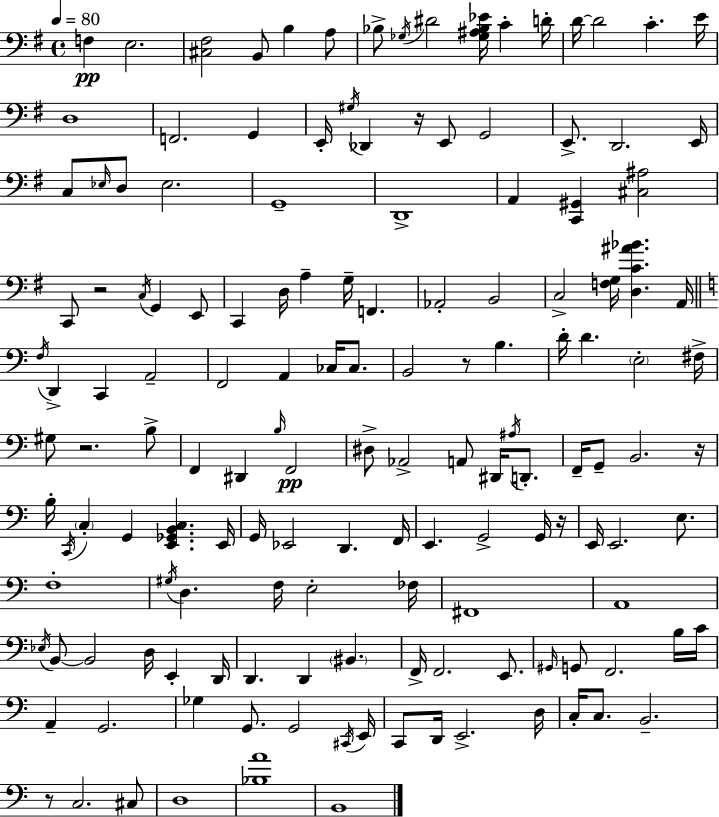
F3/q E3/h. [C#3,F#3]/h B2/e B3/q A3/e Bb3/e {Gb3/s} D#4/h [Gb3,A#3,Bb3,Eb4]/s C4/q D4/s D4/s D4/h C4/q. E4/s D3/w F2/h. G2/q E2/s {G#3/s} Db2/q R/s E2/e G2/h E2/e. D2/h. E2/s C3/e {Eb3/s} D3/e Eb3/h. G2/w D2/w A2/q [C2,G#2]/q [C#3,A#3]/h C2/e R/h {C3/s} G2/q E2/e C2/q D3/s A3/q G3/s F2/q. Ab2/h B2/h C3/h [F3,G3]/s [D3,C4,A#4,Bb4]/q. A2/s {F3/s} D2/q C2/q A2/h F2/h A2/q Cb3/s Cb3/e. B2/h R/e B3/q. D4/s D4/q. E3/h F#3/s G#3/e R/h. B3/e F2/q D#2/q {B3/s} F2/h D#3/e Ab2/h A2/e D#2/s {A#3/s} D2/e. F2/s G2/e B2/h. R/s B3/s {C2/s} C3/q G2/q [E2,Gb2,B2,C3]/q. E2/s G2/s Eb2/h D2/q. F2/s E2/q. G2/h G2/s R/s E2/s E2/h. E3/e. F3/w {G#3/s} D3/q. F3/s E3/h Fb3/s F#2/w A2/w {Eb3/s} B2/e B2/h D3/s E2/q D2/s D2/q. D2/q B#2/q. F2/s F2/h. E2/e. {G#2/s} G2/e F2/h. B3/s C4/s A2/q G2/h. Gb3/q G2/e. G2/h {C#2/s} E2/s C2/e D2/s E2/h. D3/s C3/s C3/e. B2/h. R/e C3/h. C#3/e D3/w [Bb3,A4]/w B2/w